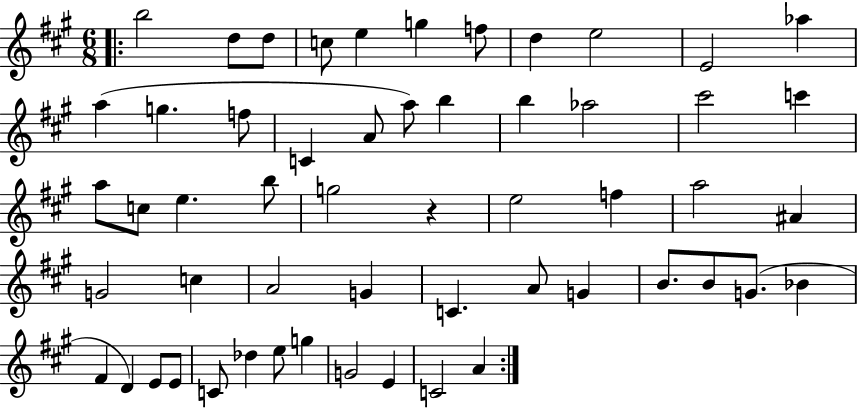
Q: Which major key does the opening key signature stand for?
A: A major